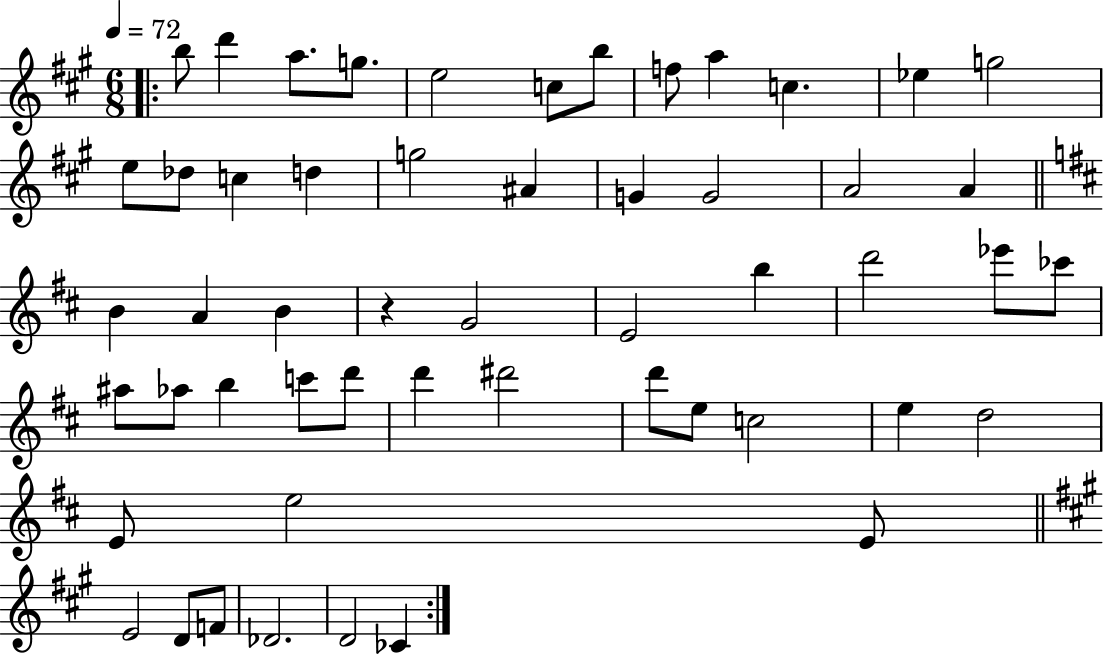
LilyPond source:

{
  \clef treble
  \numericTimeSignature
  \time 6/8
  \key a \major
  \tempo 4 = 72
  \repeat volta 2 { \bar ".|:" b''8 d'''4 a''8. g''8. | e''2 c''8 b''8 | f''8 a''4 c''4. | ees''4 g''2 | \break e''8 des''8 c''4 d''4 | g''2 ais'4 | g'4 g'2 | a'2 a'4 | \break \bar "||" \break \key d \major b'4 a'4 b'4 | r4 g'2 | e'2 b''4 | d'''2 ees'''8 ces'''8 | \break ais''8 aes''8 b''4 c'''8 d'''8 | d'''4 dis'''2 | d'''8 e''8 c''2 | e''4 d''2 | \break e'8 e''2 e'8 | \bar "||" \break \key a \major e'2 d'8 f'8 | des'2. | d'2 ces'4 | }
}